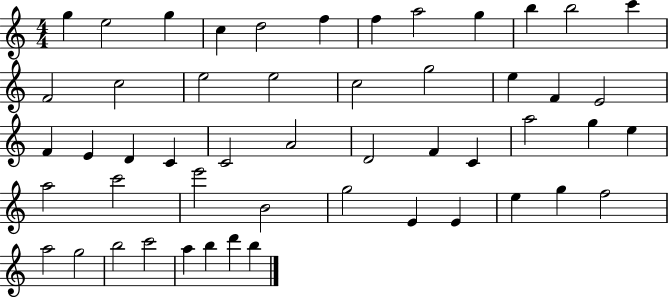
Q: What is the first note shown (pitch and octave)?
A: G5